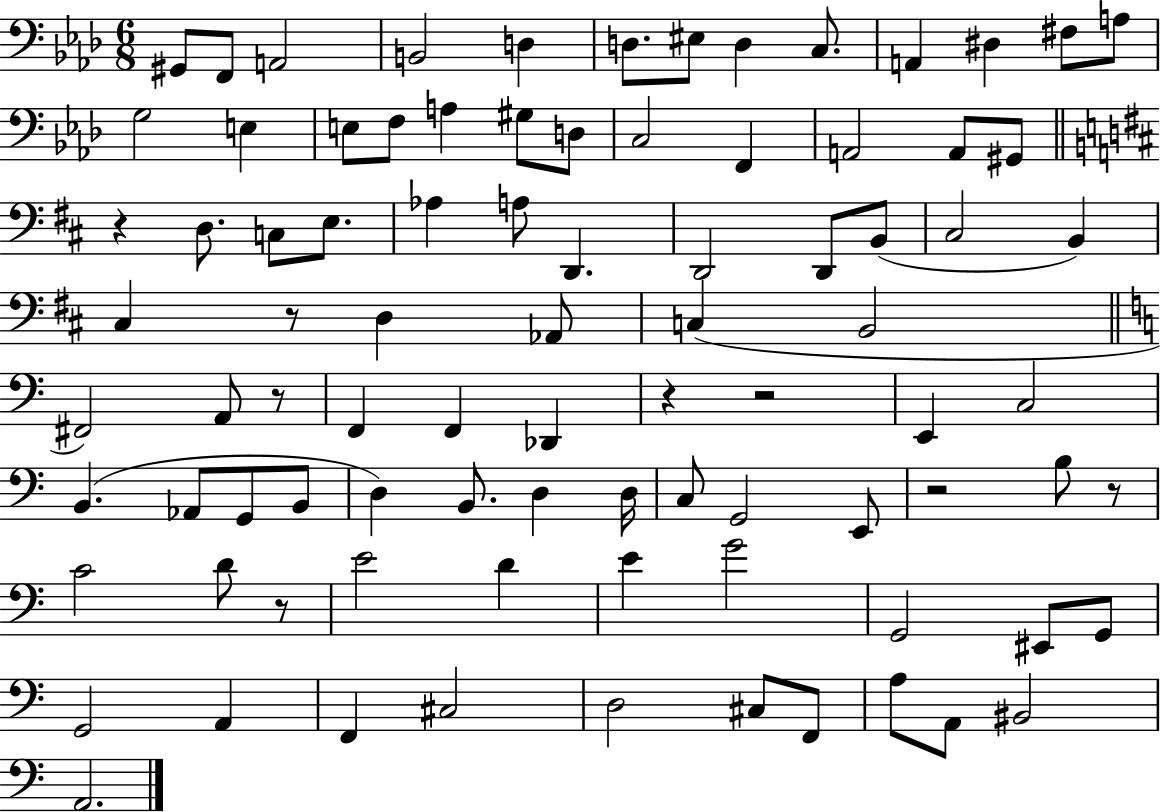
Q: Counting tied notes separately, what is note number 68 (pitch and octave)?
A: E#2